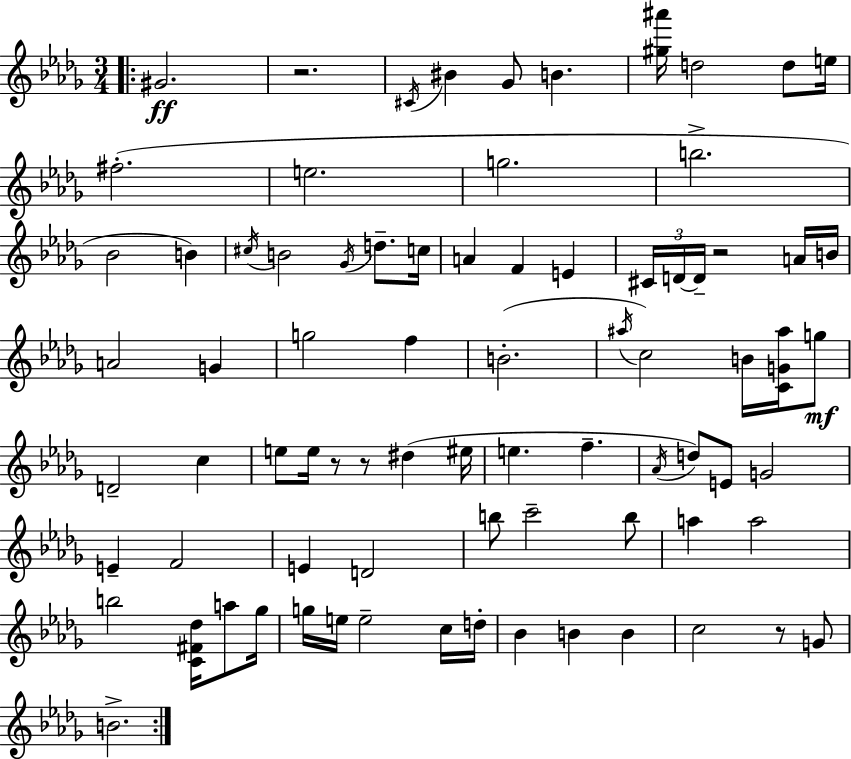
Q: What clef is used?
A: treble